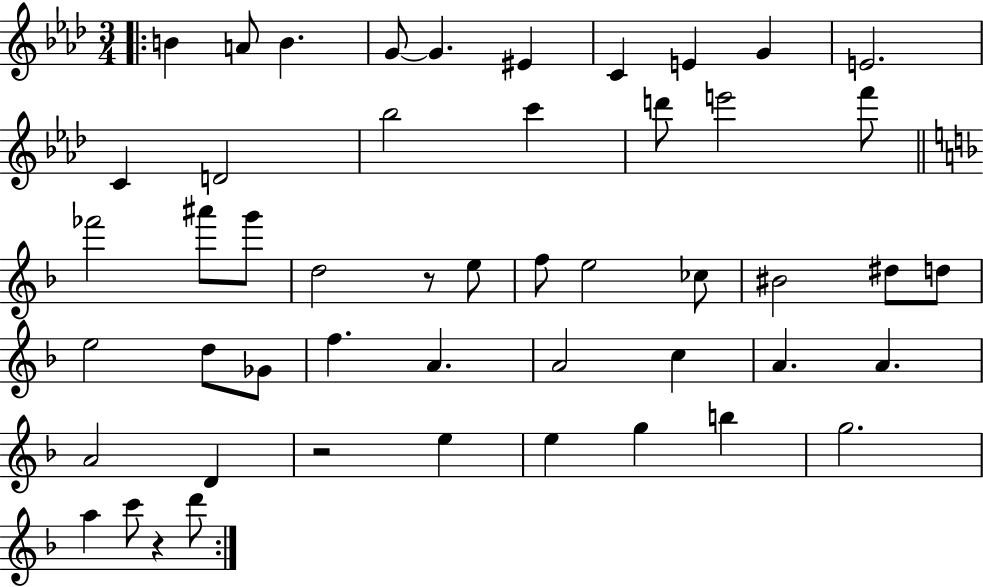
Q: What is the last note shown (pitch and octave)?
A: D6